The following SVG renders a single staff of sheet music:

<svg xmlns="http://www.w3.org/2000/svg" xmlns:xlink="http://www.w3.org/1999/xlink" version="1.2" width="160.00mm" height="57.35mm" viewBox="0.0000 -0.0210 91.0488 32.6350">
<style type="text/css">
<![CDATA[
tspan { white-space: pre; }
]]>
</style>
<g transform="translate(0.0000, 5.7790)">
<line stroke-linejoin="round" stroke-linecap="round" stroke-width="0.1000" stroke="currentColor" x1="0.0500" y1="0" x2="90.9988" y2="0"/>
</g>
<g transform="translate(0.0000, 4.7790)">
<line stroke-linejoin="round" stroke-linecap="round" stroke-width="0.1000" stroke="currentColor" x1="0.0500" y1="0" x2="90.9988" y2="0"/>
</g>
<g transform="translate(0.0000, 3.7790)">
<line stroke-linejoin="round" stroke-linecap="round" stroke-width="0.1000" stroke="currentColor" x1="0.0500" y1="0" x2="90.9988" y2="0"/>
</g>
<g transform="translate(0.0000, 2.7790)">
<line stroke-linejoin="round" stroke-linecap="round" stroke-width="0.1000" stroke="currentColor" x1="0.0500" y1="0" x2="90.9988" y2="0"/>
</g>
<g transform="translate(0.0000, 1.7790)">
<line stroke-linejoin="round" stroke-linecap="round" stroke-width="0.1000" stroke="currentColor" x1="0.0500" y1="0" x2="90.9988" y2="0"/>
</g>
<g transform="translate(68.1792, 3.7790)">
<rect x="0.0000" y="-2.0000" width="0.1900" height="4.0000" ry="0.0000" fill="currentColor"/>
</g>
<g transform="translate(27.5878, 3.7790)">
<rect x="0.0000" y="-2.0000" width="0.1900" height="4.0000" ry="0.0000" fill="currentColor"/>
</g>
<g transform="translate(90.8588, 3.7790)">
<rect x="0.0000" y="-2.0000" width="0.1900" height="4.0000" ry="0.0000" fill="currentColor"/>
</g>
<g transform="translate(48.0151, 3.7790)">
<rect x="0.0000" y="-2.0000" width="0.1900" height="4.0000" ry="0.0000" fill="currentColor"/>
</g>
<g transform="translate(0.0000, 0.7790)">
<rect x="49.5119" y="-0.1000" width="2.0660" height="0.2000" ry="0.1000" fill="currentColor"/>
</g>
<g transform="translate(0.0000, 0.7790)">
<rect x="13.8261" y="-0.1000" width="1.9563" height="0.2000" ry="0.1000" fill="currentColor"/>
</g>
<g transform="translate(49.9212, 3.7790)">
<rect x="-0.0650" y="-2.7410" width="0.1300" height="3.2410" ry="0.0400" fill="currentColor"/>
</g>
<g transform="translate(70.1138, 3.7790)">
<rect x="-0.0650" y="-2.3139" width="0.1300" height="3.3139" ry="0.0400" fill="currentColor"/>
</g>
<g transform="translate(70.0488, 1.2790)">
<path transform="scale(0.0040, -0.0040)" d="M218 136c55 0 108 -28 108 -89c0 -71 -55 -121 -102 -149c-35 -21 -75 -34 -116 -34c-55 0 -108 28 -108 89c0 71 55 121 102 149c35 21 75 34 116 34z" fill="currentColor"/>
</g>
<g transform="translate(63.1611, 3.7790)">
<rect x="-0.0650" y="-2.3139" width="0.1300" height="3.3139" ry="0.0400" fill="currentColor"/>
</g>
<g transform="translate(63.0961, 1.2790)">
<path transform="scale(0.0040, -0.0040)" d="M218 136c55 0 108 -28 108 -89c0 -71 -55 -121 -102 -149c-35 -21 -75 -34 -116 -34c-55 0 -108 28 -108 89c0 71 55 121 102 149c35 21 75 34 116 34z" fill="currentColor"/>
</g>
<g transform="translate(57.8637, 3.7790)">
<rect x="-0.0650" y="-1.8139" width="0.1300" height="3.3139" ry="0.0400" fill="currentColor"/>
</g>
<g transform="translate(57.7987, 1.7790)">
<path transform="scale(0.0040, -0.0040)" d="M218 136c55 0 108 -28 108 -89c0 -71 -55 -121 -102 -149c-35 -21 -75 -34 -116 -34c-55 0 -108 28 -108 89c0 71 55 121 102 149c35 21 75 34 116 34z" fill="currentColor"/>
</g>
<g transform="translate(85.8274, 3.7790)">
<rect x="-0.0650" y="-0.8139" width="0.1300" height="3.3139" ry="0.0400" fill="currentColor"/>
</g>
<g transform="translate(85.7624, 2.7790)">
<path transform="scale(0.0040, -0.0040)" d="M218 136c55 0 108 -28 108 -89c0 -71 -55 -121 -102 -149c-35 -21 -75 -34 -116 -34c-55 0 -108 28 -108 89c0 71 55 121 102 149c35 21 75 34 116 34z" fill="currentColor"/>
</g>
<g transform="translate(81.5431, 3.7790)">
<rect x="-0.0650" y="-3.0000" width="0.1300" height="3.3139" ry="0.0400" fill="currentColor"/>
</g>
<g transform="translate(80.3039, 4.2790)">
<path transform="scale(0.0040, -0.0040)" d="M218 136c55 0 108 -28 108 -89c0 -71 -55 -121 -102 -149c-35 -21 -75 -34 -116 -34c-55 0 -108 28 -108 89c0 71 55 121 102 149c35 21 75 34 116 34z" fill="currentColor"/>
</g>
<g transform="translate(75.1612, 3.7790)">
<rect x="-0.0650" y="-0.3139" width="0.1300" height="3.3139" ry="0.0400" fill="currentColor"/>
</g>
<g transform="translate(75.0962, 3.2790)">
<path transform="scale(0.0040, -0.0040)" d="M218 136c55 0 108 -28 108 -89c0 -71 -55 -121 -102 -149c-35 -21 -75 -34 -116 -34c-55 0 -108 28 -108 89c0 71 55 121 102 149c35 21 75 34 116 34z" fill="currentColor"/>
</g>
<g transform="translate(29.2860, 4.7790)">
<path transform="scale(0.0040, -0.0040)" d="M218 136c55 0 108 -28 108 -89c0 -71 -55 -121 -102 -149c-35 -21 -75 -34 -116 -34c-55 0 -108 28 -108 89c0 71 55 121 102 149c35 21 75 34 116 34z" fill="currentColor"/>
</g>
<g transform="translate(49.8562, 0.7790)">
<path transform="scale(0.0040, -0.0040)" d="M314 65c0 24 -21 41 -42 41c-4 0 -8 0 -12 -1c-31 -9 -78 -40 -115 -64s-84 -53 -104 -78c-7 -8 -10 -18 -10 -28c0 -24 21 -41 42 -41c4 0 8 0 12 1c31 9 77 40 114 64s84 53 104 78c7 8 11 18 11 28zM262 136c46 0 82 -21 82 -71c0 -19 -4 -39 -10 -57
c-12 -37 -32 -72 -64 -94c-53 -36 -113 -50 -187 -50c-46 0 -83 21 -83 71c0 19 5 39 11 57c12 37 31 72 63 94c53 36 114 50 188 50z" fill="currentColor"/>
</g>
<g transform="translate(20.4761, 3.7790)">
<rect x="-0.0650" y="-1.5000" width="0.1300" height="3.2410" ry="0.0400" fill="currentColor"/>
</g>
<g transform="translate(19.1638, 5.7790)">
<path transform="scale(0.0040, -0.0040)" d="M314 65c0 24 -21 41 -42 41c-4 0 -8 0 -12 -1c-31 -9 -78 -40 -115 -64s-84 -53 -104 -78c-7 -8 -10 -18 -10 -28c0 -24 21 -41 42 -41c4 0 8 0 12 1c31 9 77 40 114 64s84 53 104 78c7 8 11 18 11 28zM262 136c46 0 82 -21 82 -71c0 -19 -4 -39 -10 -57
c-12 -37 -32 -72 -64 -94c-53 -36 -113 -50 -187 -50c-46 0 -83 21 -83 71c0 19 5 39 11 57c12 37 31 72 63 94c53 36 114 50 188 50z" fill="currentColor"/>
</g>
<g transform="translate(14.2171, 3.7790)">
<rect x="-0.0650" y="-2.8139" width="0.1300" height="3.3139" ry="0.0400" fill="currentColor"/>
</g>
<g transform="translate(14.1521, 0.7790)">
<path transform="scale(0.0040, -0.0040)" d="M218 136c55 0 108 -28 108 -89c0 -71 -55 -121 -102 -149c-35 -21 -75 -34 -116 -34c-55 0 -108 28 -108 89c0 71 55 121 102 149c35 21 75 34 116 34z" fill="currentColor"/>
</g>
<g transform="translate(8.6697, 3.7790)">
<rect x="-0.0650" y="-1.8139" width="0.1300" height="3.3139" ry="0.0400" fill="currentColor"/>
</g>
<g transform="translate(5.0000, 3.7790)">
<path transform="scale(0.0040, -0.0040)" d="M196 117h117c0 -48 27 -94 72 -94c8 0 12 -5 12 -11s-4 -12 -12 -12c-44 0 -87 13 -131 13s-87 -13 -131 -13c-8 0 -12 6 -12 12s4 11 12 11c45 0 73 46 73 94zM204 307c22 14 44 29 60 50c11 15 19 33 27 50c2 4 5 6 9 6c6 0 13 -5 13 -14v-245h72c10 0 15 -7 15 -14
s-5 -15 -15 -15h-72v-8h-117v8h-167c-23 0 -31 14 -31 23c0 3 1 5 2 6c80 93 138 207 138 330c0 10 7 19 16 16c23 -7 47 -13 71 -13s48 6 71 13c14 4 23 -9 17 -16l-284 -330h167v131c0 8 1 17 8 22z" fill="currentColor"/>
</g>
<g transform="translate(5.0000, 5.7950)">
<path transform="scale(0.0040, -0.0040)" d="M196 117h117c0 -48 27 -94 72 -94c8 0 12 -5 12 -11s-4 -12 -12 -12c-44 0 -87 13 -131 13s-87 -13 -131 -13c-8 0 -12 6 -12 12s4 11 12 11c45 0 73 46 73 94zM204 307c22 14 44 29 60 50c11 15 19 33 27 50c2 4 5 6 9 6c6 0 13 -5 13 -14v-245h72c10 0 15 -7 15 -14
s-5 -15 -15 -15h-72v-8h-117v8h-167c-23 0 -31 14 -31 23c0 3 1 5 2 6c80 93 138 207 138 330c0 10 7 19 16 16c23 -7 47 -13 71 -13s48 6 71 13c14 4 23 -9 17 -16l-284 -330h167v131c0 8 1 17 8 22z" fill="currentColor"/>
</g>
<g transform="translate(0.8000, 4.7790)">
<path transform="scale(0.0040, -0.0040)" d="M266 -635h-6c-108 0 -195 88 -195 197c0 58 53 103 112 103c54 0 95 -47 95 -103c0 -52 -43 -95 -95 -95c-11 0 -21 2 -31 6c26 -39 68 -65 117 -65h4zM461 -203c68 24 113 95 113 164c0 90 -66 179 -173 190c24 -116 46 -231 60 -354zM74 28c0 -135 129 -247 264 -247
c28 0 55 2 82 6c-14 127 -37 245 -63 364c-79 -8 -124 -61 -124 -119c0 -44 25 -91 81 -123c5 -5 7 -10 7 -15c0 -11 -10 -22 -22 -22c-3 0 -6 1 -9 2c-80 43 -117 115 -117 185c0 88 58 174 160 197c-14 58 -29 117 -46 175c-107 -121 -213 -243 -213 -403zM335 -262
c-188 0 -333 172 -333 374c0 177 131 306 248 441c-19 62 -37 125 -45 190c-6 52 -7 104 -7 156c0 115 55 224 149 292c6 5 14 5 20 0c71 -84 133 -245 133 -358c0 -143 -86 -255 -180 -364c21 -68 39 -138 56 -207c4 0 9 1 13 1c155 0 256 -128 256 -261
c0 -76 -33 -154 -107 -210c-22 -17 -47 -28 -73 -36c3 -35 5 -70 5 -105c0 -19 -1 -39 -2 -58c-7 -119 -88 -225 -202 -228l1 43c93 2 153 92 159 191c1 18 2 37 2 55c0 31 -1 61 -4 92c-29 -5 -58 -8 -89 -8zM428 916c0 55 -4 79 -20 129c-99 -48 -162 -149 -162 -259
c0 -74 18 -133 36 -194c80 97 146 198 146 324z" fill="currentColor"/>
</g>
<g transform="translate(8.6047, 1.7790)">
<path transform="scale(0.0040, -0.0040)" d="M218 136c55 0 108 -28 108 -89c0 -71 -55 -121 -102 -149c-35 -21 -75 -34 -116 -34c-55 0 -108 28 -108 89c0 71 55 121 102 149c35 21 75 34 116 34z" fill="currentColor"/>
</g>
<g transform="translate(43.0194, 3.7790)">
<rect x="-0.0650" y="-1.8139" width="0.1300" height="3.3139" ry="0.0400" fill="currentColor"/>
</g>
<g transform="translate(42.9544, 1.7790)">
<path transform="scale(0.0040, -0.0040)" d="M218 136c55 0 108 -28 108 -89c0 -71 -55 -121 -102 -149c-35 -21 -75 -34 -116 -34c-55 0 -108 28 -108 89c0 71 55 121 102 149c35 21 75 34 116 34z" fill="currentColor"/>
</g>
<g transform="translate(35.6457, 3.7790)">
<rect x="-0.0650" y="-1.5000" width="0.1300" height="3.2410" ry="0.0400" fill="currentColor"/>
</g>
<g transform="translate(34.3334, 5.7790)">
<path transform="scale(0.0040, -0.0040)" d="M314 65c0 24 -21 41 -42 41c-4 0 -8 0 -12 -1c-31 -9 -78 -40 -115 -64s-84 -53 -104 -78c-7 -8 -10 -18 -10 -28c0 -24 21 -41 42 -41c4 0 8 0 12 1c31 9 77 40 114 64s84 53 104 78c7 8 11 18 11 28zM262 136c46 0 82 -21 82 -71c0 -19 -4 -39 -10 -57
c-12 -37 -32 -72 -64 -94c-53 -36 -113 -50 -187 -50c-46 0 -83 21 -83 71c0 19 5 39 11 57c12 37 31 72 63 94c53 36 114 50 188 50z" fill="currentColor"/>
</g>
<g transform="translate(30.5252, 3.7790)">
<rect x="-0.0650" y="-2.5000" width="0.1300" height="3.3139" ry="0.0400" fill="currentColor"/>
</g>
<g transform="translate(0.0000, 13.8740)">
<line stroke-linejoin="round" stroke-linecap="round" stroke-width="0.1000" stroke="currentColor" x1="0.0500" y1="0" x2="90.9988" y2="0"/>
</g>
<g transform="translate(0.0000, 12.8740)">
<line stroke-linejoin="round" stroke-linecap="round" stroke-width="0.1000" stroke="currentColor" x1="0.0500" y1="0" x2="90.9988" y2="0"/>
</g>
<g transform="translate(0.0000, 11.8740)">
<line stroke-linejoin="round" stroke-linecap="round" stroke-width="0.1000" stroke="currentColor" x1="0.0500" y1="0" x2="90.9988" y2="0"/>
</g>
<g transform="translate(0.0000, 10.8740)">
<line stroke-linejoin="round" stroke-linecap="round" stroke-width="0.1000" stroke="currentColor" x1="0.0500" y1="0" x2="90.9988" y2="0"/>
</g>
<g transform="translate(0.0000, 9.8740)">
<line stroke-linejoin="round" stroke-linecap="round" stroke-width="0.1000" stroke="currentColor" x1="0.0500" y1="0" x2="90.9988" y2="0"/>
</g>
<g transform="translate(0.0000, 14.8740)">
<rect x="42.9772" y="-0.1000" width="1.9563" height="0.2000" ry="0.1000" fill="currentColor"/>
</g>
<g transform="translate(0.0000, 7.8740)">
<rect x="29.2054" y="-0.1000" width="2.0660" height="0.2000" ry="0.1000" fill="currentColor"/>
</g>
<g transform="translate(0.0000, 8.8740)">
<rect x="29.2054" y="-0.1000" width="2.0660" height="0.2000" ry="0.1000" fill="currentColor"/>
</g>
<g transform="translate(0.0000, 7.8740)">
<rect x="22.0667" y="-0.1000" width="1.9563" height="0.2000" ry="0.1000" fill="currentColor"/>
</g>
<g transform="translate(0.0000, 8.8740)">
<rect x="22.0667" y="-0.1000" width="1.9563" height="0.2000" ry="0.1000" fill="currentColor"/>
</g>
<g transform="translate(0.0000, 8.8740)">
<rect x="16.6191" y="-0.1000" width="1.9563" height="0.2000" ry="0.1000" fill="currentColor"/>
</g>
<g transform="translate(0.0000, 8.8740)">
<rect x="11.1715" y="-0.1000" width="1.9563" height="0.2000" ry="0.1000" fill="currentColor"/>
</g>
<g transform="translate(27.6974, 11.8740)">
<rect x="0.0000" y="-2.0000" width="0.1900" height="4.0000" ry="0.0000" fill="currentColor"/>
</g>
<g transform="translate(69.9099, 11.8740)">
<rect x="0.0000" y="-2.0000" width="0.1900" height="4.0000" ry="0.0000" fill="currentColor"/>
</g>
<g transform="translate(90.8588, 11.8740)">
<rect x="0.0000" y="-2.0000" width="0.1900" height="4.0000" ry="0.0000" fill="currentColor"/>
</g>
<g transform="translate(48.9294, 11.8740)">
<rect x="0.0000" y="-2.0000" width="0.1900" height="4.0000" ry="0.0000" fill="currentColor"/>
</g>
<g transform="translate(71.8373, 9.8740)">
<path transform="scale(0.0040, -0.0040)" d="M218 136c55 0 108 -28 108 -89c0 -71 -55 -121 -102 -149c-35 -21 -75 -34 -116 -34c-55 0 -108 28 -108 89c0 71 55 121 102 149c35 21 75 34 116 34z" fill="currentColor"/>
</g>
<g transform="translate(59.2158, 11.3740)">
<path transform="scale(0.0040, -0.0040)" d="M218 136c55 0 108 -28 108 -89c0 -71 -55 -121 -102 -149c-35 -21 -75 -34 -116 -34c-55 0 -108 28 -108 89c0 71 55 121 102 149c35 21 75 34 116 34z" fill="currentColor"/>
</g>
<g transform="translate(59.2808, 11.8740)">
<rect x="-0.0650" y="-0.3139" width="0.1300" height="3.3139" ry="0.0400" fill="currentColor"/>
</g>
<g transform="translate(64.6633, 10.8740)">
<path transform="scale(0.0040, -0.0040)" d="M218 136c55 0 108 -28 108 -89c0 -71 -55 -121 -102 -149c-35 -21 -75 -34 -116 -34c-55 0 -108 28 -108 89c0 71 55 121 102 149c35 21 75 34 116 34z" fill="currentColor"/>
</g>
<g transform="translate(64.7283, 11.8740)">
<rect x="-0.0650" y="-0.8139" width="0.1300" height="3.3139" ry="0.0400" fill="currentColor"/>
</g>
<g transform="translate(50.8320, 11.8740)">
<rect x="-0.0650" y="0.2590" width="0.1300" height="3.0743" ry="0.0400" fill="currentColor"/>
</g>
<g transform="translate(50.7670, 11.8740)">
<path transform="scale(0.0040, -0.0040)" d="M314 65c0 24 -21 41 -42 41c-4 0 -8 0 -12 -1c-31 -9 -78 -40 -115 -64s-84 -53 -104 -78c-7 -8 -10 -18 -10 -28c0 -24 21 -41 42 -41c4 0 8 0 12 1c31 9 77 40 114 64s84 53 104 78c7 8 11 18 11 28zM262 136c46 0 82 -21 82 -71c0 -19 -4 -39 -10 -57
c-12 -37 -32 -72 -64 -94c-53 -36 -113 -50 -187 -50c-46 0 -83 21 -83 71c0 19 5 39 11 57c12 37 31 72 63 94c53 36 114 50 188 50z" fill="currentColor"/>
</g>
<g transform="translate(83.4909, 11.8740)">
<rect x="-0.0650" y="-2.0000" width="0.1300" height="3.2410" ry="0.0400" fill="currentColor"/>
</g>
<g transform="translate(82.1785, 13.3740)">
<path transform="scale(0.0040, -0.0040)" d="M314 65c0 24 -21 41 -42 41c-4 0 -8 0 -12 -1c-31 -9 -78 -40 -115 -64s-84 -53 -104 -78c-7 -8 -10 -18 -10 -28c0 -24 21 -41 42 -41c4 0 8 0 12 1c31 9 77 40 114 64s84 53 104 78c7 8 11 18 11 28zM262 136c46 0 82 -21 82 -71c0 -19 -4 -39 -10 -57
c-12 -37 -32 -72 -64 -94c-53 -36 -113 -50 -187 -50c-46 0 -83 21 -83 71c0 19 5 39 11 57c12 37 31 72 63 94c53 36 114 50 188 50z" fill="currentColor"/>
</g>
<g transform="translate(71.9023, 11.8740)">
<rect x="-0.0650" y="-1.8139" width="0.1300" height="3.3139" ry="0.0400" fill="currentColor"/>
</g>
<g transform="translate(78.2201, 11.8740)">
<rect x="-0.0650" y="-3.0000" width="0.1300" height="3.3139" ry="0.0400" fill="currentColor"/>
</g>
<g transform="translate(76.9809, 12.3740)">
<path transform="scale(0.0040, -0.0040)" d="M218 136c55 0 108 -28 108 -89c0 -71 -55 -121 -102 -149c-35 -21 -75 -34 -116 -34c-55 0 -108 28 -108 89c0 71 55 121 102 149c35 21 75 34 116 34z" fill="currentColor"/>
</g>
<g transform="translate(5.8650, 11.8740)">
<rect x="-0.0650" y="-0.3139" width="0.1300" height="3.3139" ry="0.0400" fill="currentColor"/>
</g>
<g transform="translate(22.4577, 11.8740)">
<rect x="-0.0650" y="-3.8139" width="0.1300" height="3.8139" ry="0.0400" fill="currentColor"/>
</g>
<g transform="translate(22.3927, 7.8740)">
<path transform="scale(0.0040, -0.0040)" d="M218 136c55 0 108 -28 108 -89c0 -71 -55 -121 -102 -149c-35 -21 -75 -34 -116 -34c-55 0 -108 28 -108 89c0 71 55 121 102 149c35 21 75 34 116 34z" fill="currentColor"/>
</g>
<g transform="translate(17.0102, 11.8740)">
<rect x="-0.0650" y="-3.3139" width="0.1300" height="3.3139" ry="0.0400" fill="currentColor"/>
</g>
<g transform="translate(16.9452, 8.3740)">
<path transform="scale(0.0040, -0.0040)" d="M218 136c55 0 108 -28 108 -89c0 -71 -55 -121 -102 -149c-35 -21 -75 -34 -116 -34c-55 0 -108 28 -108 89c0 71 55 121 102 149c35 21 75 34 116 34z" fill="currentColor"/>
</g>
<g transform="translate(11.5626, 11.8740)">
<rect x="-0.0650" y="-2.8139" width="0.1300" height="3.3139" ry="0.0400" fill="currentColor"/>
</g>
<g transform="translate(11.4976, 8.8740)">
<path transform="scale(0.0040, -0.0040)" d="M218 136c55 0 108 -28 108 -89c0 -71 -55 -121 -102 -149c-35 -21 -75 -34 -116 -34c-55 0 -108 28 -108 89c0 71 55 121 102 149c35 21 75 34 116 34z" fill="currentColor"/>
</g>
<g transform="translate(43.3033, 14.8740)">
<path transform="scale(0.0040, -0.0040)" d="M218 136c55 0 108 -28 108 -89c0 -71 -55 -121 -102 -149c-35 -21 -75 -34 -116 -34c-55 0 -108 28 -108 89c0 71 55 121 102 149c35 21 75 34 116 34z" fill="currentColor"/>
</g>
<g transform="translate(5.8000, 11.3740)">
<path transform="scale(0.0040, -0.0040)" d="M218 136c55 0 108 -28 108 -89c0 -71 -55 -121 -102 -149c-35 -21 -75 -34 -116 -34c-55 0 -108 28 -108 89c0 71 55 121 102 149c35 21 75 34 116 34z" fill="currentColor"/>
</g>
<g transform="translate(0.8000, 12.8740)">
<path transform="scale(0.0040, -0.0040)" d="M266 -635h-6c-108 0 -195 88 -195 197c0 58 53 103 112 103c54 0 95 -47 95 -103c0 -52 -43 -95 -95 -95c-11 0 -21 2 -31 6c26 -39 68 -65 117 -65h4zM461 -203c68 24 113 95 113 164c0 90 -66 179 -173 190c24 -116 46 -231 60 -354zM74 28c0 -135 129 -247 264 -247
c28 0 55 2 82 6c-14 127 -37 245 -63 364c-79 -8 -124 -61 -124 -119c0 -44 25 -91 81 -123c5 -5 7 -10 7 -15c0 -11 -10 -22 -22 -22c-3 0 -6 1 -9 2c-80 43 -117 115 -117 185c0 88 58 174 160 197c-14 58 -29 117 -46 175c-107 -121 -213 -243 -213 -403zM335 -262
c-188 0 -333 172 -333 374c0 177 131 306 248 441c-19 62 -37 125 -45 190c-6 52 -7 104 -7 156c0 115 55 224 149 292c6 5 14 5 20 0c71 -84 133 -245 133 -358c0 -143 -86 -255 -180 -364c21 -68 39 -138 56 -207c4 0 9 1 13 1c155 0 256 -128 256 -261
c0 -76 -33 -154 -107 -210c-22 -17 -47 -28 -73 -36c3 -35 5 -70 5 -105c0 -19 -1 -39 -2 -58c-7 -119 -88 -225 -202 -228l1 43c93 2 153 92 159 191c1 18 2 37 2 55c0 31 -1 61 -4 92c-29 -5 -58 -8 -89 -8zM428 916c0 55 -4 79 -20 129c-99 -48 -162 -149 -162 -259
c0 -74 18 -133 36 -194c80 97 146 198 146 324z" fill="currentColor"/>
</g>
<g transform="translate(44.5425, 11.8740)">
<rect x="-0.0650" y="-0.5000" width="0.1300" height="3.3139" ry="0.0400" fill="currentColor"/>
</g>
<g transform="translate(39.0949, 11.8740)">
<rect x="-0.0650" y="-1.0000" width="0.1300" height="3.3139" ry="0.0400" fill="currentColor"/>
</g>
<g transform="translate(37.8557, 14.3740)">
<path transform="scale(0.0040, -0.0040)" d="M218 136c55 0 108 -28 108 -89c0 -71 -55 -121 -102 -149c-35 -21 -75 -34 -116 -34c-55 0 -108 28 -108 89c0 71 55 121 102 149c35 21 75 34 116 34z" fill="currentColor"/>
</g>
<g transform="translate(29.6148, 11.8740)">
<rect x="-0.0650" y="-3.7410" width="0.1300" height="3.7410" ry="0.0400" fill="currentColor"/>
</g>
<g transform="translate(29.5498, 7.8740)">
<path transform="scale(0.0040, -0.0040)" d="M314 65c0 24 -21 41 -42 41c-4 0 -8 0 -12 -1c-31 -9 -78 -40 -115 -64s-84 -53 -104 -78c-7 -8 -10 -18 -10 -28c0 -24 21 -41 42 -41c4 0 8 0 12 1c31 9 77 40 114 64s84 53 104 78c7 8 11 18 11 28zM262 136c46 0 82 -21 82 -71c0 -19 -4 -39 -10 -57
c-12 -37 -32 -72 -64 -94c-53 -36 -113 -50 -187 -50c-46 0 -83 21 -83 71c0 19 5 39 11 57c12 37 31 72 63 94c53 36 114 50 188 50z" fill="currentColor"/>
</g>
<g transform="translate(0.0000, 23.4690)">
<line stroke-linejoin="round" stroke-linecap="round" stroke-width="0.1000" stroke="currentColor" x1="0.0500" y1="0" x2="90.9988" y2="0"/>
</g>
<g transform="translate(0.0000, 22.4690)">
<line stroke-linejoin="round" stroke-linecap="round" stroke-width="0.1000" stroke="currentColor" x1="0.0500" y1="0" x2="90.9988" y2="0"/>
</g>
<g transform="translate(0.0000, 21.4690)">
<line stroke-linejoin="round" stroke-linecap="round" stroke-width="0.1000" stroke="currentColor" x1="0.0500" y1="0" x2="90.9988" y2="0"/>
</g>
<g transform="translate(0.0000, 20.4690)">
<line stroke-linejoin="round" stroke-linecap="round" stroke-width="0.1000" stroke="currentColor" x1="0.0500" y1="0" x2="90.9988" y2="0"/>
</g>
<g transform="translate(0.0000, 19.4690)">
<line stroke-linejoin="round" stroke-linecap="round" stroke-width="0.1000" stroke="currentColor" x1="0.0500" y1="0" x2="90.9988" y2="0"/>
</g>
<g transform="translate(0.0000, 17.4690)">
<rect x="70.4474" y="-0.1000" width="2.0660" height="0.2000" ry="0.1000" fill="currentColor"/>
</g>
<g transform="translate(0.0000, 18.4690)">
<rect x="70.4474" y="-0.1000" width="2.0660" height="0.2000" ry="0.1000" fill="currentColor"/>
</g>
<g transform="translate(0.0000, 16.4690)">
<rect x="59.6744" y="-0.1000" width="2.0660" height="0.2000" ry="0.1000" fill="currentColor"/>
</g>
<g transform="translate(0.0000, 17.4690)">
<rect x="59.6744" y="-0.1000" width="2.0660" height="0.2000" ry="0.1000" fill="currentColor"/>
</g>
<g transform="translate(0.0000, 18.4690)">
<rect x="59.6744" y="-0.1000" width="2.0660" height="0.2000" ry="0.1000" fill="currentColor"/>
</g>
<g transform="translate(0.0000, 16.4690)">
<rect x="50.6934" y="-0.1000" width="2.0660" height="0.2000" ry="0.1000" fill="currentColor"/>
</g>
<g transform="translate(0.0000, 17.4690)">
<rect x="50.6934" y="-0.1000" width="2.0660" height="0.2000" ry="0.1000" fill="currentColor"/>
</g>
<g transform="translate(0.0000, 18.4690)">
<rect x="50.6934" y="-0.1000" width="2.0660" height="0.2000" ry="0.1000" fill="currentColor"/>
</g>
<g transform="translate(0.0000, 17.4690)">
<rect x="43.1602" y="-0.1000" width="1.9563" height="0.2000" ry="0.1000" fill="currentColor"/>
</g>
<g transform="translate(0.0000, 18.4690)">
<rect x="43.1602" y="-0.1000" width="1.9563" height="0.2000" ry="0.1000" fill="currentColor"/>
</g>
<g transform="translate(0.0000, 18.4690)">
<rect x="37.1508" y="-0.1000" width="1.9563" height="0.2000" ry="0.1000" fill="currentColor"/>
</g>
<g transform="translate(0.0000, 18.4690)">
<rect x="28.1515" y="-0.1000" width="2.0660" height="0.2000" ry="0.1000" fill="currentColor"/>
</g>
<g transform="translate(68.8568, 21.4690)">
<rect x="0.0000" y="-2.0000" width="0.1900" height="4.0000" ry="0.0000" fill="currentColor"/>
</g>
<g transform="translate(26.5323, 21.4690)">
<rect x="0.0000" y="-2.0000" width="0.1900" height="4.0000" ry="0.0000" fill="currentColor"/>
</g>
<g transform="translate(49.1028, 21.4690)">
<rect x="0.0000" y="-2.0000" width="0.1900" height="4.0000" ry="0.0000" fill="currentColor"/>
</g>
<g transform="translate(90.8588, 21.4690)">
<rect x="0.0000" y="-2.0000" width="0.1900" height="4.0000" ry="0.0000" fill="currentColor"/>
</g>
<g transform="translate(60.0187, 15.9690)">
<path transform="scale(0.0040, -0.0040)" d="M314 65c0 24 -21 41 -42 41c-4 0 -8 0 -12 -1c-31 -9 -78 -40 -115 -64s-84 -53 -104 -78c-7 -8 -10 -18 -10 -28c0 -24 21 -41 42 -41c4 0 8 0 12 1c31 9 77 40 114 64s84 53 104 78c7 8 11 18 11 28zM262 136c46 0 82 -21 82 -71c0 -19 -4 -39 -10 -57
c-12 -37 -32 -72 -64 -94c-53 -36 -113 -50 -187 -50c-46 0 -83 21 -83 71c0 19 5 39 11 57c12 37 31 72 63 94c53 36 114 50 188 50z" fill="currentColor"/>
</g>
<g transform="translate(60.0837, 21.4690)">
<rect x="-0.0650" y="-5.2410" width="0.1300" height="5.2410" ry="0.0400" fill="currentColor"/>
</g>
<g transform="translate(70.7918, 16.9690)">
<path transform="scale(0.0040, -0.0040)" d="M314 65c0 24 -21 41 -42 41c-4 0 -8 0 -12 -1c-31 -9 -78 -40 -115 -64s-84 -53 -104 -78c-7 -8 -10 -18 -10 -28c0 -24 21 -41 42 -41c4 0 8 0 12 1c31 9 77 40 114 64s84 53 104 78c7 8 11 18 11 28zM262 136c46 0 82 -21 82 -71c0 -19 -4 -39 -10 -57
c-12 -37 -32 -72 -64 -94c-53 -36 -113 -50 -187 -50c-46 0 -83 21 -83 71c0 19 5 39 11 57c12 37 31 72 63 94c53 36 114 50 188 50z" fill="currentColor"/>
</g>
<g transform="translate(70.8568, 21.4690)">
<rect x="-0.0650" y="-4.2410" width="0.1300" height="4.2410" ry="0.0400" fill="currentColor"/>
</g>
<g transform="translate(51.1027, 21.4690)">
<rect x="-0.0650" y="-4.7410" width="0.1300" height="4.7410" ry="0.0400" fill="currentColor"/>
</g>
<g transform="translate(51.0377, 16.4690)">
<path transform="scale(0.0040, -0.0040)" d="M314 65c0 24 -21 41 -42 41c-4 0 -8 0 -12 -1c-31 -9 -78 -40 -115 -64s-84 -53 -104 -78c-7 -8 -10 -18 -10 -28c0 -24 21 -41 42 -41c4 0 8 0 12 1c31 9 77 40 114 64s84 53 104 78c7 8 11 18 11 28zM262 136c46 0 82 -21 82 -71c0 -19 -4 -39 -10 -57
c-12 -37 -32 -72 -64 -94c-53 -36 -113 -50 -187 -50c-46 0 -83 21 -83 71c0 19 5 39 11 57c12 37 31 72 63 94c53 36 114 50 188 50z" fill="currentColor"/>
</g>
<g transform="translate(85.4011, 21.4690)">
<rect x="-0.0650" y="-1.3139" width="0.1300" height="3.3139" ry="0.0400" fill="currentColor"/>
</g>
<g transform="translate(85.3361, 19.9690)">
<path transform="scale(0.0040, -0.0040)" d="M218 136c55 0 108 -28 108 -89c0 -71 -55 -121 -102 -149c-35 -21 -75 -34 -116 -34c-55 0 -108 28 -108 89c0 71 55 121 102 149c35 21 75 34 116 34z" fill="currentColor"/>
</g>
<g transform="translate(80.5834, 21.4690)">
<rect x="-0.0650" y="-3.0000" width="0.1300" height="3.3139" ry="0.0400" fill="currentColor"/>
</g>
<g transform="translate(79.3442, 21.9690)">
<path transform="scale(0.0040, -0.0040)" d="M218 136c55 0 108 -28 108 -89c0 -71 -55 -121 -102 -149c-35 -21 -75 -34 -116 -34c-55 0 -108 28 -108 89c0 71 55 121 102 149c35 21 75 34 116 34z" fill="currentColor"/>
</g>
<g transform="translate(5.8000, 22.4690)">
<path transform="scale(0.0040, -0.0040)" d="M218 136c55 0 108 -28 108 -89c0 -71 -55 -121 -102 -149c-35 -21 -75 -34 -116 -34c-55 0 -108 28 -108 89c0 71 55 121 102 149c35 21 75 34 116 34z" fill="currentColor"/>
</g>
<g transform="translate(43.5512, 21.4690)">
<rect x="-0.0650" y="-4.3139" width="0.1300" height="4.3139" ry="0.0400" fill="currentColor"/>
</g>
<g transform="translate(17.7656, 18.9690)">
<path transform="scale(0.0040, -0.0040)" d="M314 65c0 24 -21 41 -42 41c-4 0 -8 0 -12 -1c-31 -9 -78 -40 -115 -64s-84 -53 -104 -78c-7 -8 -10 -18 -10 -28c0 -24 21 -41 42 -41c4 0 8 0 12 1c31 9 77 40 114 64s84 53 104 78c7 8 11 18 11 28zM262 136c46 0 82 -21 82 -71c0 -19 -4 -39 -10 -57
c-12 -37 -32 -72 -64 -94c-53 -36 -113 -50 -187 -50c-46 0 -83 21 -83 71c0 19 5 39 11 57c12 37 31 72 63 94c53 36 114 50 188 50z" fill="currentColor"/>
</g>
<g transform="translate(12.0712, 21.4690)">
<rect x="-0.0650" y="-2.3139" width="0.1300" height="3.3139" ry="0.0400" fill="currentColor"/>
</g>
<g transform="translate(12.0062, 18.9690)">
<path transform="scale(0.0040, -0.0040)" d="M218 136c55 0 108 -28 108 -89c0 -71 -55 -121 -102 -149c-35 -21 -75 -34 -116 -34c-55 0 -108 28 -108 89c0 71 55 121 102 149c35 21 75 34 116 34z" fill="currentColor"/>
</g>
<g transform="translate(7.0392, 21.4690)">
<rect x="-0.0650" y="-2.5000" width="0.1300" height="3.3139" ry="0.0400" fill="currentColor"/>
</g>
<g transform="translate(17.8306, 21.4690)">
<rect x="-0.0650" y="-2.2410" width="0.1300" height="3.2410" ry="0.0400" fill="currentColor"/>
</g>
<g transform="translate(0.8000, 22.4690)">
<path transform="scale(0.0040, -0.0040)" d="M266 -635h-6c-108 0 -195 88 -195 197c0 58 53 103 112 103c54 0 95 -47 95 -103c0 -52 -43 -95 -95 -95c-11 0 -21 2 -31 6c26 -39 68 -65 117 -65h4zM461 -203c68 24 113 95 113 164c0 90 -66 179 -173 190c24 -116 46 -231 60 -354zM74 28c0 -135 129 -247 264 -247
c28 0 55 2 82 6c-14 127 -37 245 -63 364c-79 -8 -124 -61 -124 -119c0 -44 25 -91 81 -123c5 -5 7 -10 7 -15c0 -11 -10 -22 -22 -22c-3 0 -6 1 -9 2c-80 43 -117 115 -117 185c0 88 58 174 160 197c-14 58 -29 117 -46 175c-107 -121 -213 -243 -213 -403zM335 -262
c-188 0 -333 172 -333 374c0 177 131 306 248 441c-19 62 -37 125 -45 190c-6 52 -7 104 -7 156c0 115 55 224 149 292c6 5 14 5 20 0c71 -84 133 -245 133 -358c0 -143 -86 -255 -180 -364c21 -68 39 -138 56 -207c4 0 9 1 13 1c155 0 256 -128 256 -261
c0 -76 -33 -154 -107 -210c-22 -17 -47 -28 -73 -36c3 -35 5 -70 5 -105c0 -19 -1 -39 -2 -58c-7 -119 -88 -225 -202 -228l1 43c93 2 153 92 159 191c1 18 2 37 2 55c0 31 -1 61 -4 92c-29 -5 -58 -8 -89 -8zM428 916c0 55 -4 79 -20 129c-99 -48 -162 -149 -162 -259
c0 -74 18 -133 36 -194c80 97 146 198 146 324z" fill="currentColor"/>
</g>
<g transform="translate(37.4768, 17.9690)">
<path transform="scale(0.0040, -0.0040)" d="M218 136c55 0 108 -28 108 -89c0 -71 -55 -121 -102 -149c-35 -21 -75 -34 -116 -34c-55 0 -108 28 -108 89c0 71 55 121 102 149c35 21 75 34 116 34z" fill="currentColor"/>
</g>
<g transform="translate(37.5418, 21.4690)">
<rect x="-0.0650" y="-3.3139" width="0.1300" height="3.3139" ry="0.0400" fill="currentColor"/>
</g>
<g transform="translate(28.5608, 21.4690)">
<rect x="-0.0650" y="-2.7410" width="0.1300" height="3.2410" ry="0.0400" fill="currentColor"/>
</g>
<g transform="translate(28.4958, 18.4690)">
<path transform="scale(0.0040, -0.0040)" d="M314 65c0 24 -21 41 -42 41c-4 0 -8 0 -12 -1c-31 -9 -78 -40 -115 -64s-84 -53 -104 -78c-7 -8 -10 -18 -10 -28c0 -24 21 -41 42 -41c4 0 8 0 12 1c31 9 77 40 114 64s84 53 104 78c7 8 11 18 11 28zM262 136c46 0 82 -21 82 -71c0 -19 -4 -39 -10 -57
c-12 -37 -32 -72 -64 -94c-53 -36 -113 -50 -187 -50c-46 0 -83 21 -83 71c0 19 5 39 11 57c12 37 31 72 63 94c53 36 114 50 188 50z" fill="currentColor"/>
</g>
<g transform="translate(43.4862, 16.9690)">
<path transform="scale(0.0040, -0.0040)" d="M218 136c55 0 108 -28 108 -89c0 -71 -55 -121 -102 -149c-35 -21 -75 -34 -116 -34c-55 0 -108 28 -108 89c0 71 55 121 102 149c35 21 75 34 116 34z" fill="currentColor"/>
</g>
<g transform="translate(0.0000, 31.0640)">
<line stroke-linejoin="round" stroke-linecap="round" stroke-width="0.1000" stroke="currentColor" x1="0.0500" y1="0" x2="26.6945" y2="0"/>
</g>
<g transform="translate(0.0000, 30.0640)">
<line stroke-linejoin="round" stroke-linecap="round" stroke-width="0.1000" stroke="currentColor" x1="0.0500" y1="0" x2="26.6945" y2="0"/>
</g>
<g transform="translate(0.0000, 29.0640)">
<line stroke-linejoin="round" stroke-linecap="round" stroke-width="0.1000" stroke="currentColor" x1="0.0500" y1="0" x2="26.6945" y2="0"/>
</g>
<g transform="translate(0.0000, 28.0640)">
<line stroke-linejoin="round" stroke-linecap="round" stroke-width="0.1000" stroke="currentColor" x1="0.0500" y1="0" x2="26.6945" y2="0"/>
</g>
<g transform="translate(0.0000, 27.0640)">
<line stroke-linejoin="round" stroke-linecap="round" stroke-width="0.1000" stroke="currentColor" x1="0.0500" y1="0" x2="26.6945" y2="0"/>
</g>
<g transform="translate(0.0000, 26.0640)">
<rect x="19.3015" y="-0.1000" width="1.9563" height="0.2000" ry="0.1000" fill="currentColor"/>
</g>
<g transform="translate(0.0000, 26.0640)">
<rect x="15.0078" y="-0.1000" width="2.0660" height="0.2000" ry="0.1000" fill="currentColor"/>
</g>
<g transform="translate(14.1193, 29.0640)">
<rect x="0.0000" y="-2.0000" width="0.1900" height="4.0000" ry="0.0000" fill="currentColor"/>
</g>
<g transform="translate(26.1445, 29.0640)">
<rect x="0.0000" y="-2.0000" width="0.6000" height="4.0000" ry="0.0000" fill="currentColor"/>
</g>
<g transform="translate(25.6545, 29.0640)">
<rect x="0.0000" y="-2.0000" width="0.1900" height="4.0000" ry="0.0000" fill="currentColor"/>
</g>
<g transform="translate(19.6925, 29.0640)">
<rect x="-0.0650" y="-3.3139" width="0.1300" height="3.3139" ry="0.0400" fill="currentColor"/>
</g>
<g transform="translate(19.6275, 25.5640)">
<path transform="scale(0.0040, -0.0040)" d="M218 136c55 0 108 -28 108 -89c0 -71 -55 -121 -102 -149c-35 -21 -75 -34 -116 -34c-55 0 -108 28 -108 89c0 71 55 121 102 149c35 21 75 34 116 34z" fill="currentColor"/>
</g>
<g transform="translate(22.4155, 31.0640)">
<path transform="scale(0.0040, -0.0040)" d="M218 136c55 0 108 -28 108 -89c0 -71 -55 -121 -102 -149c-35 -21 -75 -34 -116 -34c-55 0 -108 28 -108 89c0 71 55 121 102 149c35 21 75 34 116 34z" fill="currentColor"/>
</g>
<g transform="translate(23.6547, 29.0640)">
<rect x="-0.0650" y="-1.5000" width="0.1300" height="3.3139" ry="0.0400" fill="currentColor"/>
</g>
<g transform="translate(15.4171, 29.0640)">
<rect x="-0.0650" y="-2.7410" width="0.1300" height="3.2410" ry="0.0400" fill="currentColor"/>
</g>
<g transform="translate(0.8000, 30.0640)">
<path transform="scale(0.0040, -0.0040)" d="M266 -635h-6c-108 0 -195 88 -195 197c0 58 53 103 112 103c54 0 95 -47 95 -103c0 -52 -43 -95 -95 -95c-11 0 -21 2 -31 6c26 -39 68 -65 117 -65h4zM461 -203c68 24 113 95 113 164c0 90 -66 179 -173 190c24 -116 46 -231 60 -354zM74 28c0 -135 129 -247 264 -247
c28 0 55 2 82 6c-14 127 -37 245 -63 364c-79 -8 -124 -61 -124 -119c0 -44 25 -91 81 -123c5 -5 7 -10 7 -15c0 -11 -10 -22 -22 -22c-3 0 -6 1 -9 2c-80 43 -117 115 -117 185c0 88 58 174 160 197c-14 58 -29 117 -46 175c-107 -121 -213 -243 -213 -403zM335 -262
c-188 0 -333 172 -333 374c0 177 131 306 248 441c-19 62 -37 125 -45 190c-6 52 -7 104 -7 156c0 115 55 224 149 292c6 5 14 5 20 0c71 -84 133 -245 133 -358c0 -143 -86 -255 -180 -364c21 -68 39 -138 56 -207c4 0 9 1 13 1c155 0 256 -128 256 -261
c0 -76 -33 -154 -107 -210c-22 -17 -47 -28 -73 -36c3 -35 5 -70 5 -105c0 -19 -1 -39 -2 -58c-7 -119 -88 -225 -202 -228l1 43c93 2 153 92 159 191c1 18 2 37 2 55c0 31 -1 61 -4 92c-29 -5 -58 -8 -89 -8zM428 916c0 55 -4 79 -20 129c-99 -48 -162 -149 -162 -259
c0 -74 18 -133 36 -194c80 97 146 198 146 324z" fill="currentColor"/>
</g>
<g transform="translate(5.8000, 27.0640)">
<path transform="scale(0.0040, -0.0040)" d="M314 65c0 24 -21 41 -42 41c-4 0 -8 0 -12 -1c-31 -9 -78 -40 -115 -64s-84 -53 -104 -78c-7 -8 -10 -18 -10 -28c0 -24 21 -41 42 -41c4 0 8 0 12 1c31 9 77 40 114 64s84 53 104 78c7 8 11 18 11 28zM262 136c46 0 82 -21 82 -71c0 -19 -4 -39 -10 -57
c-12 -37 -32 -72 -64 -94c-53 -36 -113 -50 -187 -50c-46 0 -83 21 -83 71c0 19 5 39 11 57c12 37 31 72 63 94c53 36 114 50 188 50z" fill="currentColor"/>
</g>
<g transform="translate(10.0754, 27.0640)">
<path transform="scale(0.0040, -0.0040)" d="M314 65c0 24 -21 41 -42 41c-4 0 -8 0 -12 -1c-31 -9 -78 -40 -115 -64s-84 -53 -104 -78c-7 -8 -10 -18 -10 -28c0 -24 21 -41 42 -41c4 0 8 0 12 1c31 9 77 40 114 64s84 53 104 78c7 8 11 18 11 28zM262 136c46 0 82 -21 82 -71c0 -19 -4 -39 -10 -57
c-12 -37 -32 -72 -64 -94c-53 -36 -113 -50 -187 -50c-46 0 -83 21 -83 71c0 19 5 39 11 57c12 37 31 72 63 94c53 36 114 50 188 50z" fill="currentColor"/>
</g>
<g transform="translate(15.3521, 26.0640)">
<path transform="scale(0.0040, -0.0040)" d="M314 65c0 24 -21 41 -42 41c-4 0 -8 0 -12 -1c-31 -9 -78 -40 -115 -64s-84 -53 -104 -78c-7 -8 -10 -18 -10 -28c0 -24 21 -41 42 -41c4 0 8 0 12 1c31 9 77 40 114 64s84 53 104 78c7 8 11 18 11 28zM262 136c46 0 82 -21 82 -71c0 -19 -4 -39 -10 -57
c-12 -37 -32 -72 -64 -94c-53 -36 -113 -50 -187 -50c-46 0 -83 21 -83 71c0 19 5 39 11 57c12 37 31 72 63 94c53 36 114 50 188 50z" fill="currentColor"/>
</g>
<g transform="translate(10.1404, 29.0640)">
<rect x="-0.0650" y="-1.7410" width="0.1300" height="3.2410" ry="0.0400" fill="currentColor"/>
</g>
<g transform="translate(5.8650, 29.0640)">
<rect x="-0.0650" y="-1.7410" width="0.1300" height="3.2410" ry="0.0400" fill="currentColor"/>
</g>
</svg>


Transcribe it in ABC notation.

X:1
T:
M:4/4
L:1/8
K:C
f2 a2 E4 | G2 E4 f2 | a4 f2 g2 | g2 c2 A2 d2 |
c2 a2 b2 c'2 | c'4 D2 C2 | B4 c2 d2 | f2 A2 F4 |
G2 g2 g4 | a4 b2 d'2 | e'4 f'4 | d'4 A2 e2 |
f4 f4 | a4 b2 E2 |]